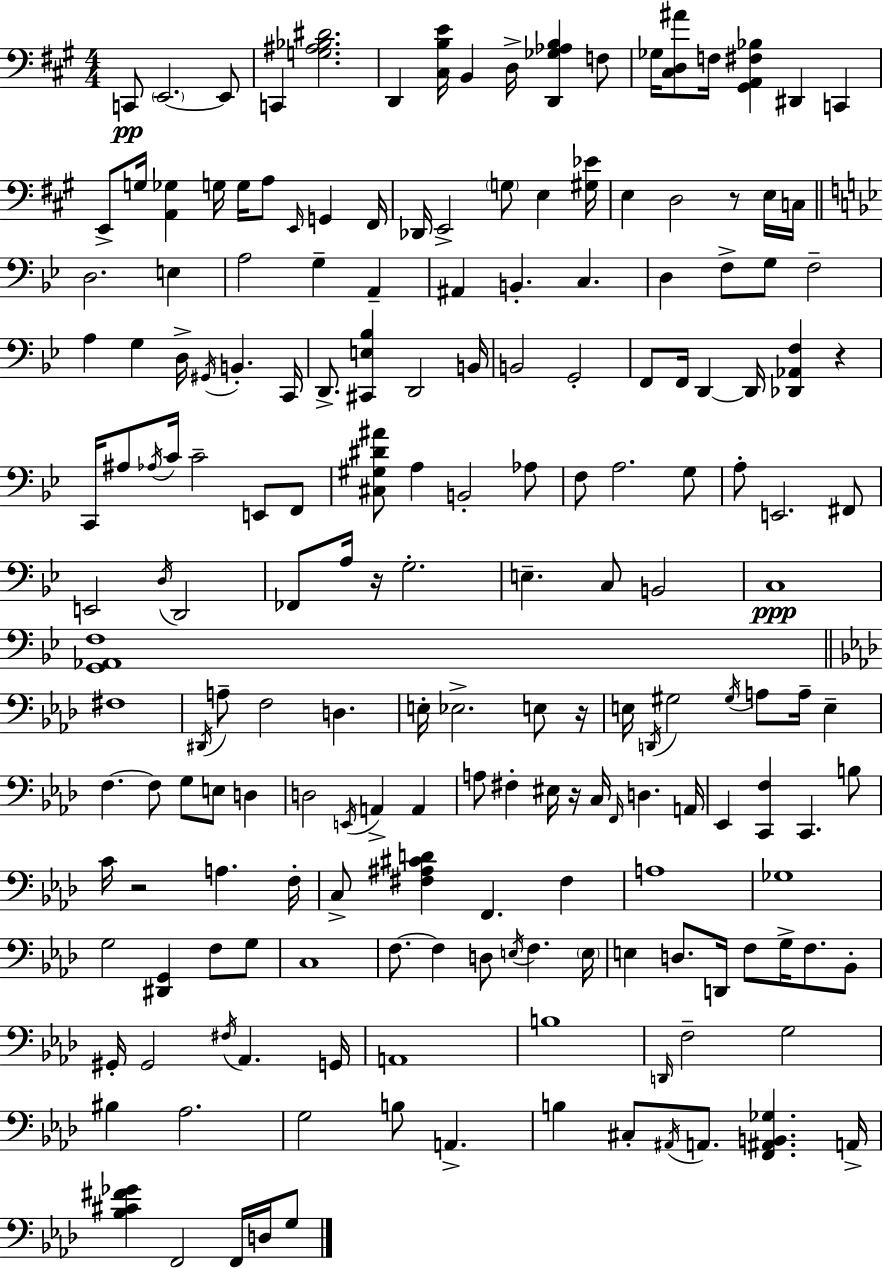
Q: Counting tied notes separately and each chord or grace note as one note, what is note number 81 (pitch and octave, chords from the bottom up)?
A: F#2